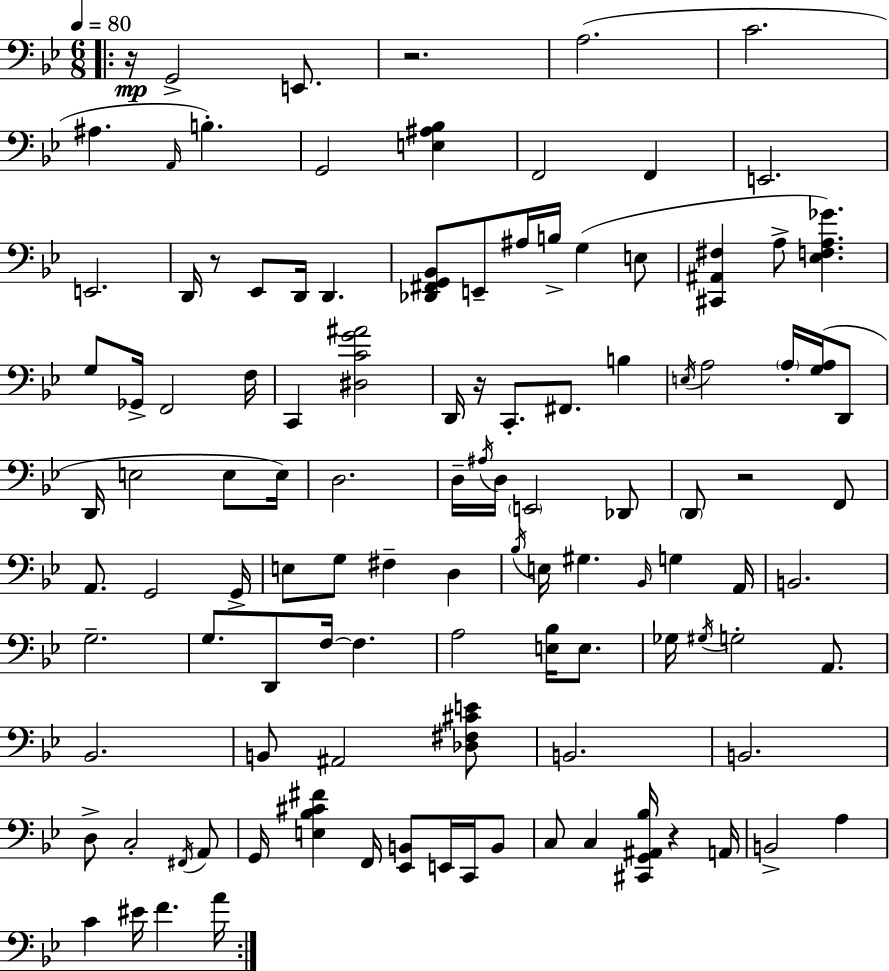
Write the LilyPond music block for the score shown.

{
  \clef bass
  \numericTimeSignature
  \time 6/8
  \key g \minor
  \tempo 4 = 80
  \repeat volta 2 { \bar ".|:" r16\mp g,2-> e,8. | r2. | a2.( | c'2. | \break ais4. \grace { a,16 }) b4.-. | g,2 <e ais bes>4 | f,2 f,4 | e,2. | \break e,2. | d,16 r8 ees,8 d,16 d,4. | <des, fis, g, bes,>8 e,8-- ais16 b16-> g4( e8 | <cis, ais, fis>4 a8-> <ees f a ges'>4.) | \break g8 ges,16-> f,2 f16 | c,4 <dis c' g' ais'>2 | d,16 r16 c,8.-. fis,8. b4 | \acciaccatura { e16 } a2 \parenthesize a16-. <g a>16( d,8 | \break d,16 e2 e8 e16) | d2. | d16-- \acciaccatura { ais16 } d16 \parenthesize e,2 des,8 | \parenthesize d,8 r2 f,8 | \break a,8. g,2 g,16-> | e8 g8 fis4-- d4 | \acciaccatura { bes16 } e16 gis4. \grace { bes,16 } g4 a,16 | b,2. | \break g2.-- | g8. d,8 f16~ f4. | a2 <e bes>16 e8. | ges16 \acciaccatura { gis16 } g2-. a,8. | \break bes,2. | b,8 ais,2 <des fis cis' e'>8 | b,2. | b,2. | \break d8-> c2-. \acciaccatura { fis,16 } a,8 | g,16 <e bes cis' fis'>4 f,16 <ees, b,>8 e,16 c,16 b,8 | c8 c4 <cis, g, ais, bes>16 r4 a,16 | b,2-> a4 | \break c'4 eis'16 f'4. a'16 | }
}